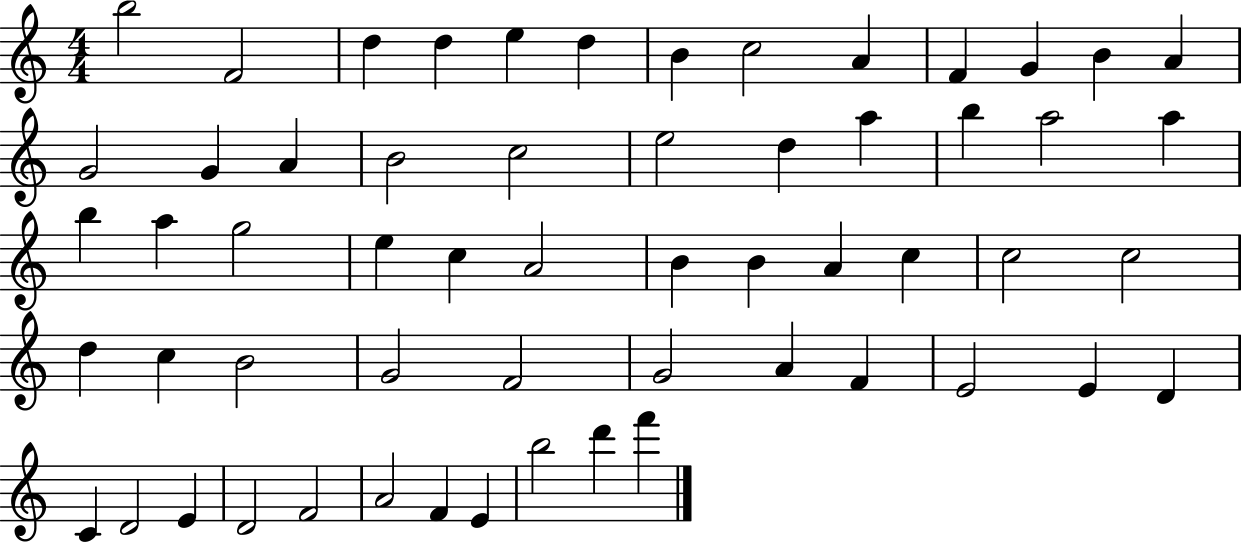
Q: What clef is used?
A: treble